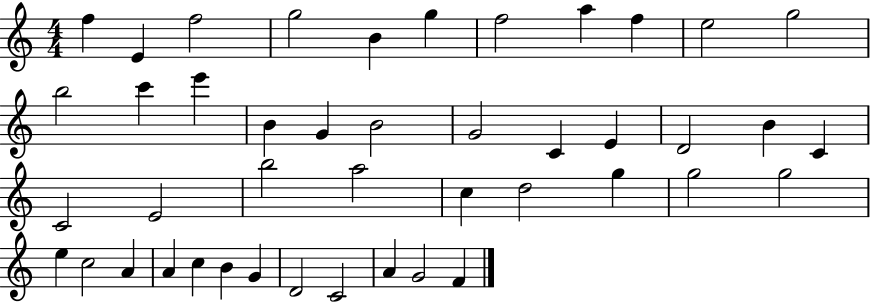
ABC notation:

X:1
T:
M:4/4
L:1/8
K:C
f2 E2 f4 | g4 B2 g2 | f4 a2 f2 | e4 g4 |
b4 c'2 e'2 | B2 G2 B4 | G4 C2 E2 | D4 B2 C2 |
C4 E4 | b4 a4 | c2 d4 g2 | g4 g4 |
e2 c4 A2 | A2 c2 B2 G2 | D4 C4 | A2 G4 F2 |]